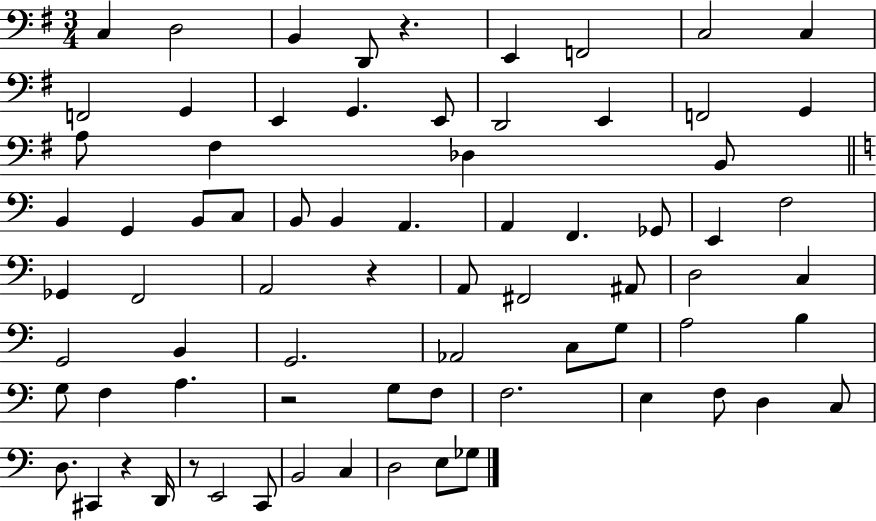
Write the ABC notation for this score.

X:1
T:
M:3/4
L:1/8
K:G clef=bass
C,2 D,4 | B,,2 D,, z3 | E,,2 =F,,4 | C,4 C,2 |
=F,,4 G,,2 | E,,2 G,,3 E,, | D,,4 E,,2 | =F,,4 G,,2 |
A, F,2 _D,2 B,, ||
K:Am clef=bass
B,,2 G,,2 B,, C, | B,, B,,2 A,,3 | A,,2 F,,3 _G,, | E,,2 F,4 |
_G,,2 F,,4 | A,,4 z2 | A,, ^F,,4 ^A,, | D,4 C,2 |
G,,4 B,,2 | G,,6 | _A,,4 C, G, | A,4 B,2 |
G, F,2 A,3 | z4 G, F, | F,6 | E,2 F, D,2 C, |
D,3/2 ^C,,2 z2 D,,/2 | z E,,4 C,, | B,,4 C,2 | D,4 E, _G, |]